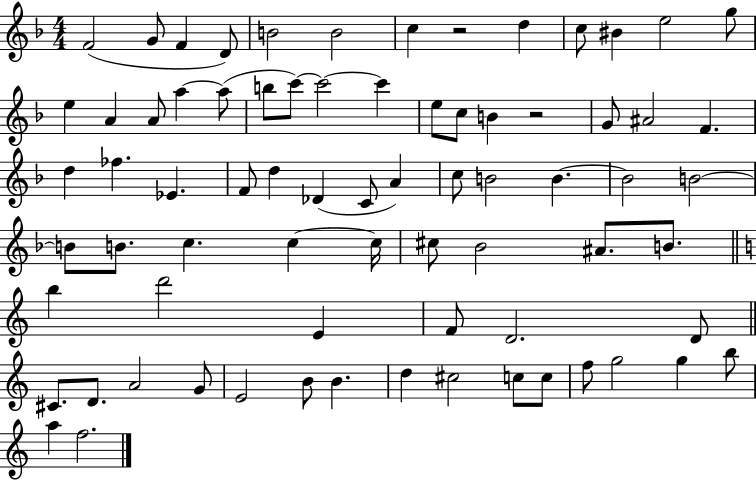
{
  \clef treble
  \numericTimeSignature
  \time 4/4
  \key f \major
  f'2( g'8 f'4 d'8) | b'2 b'2 | c''4 r2 d''4 | c''8 bis'4 e''2 g''8 | \break e''4 a'4 a'8 a''4~ a''8( | b''8 c'''8~) c'''2~ c'''4 | e''8 c''8 b'4 r2 | g'8 ais'2 f'4. | \break d''4 fes''4. ees'4. | f'8 d''4 des'4( c'8 a'4) | c''8 b'2 b'4.~ | b'2 b'2~ | \break b'8 b'8. c''4. c''4~ c''16 | cis''8 bes'2 ais'8. b'8. | \bar "||" \break \key a \minor b''4 d'''2 e'4 | f'8 d'2. d'8 | \bar "||" \break \key c \major cis'8. d'8. a'2 g'8 | e'2 b'8 b'4. | d''4 cis''2 c''8 c''8 | f''8 g''2 g''4 b''8 | \break a''4 f''2. | \bar "|."
}